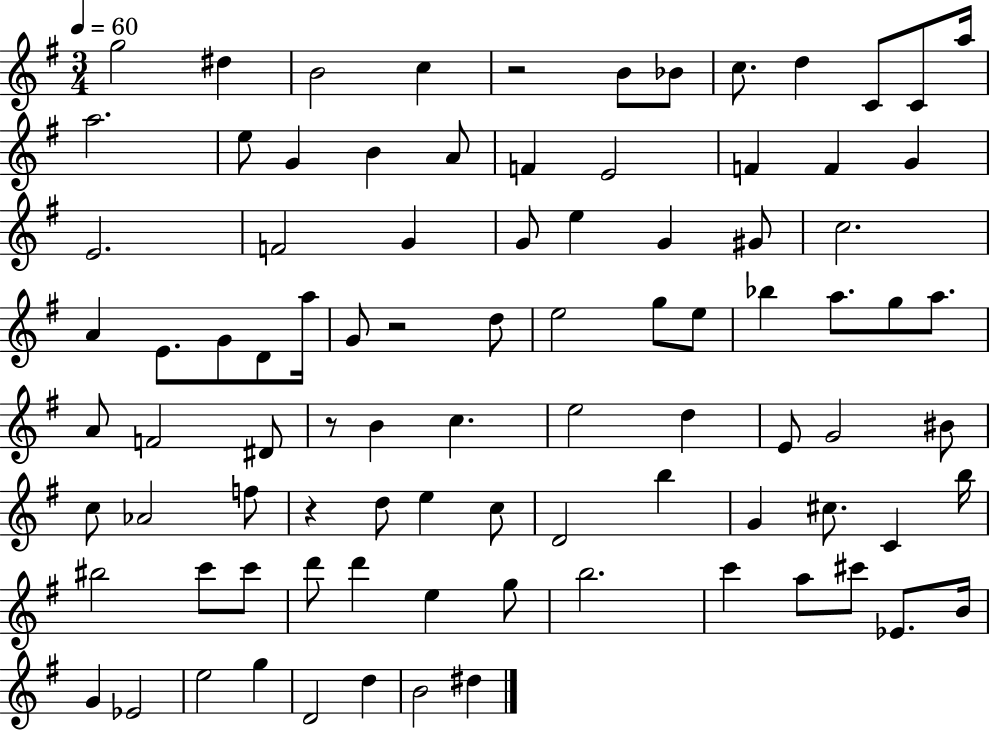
X:1
T:
M:3/4
L:1/8
Q:1/4=60
K:G
g4 ^d2 | B4 c2 | z4 B _B | c3/2 d2 C C a/2 |
a6 | e G2 B2 A | =F2 E4 | =F2 =F2 G2 |
E6 | =F4 G2 | G e2 G2 ^G | c6 |
A2 E3/2 G D a/2 | G z4 d | e4 g e | _b2 a3/2 g a3/2 |
A =F4 ^D | z B2 c3 | e4 d2 | E G4 ^B |
c _A4 =f | z2 d e2 c | D4 b2 | G2 ^c3/2 =C2 b/2 |
^b4 c' c' | d' d'2 e2 g | b6 | c'2 a ^c' _E3/2 B/2 |
G2 _E4 | e4 g2 | D4 d2 | B4 ^d2 |]